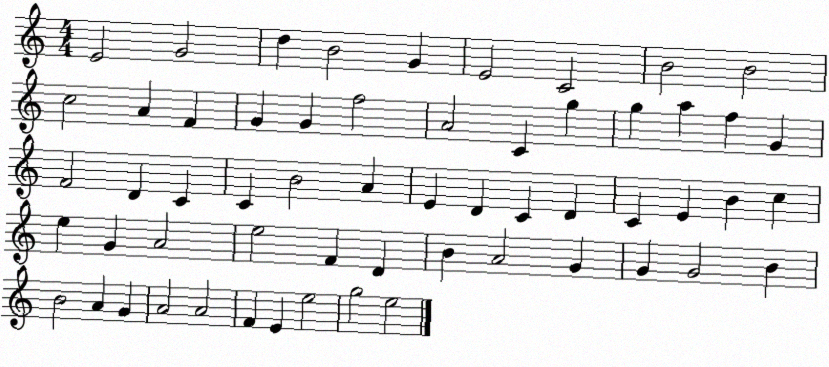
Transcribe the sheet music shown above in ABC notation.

X:1
T:
M:4/4
L:1/8
K:C
E4 G4 | d2 B4 G2 | E4 C4 | B4 B4 |
c4 A2 F2 | G2 G2 f4 | A4 C2 g2 | g2 a2 f2 G2 |
F4 D2 C2 | C2 B4 A2 | E2 D2 C2 D2 | C2 E2 B2 c2 |
e2 G2 A4 | e4 F2 D2 | B2 A4 G2 | G2 G4 B2 |
B4 A2 G2 | A4 A4 | F2 E2 e4 | g4 e4 |]